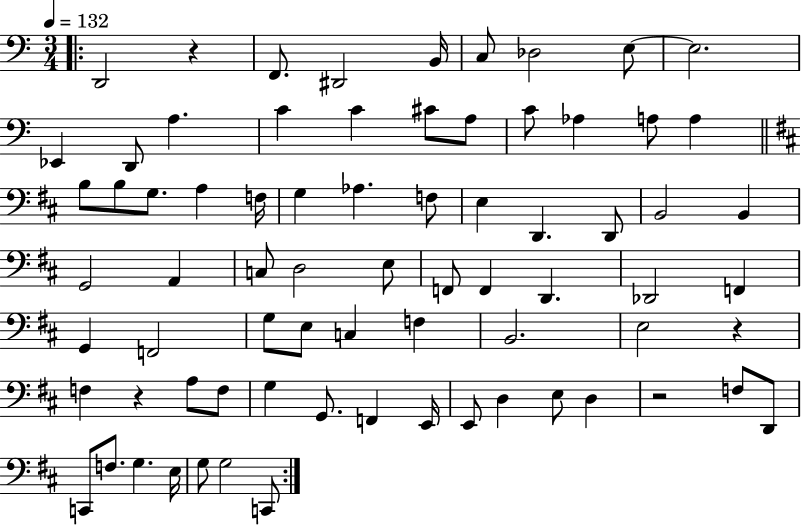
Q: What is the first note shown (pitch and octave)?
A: D2